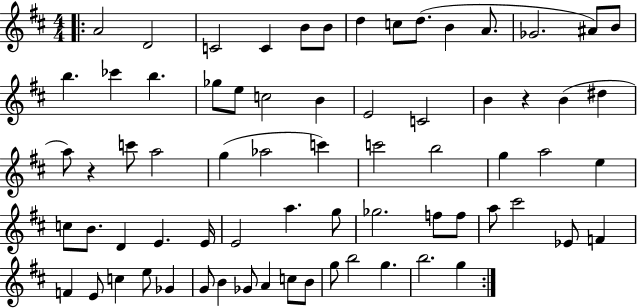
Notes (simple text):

A4/h D4/h C4/h C4/q B4/e B4/e D5/q C5/e D5/e. B4/q A4/e. Gb4/h. A#4/e B4/e B5/q. Cb6/q B5/q. Gb5/e E5/e C5/h B4/q E4/h C4/h B4/q R/q B4/q D#5/q A5/e R/q C6/e A5/h G5/q Ab5/h C6/q C6/h B5/h G5/q A5/h E5/q C5/e B4/e. D4/q E4/q. E4/s E4/h A5/q. G5/e Gb5/h. F5/e F5/e A5/e C#6/h Eb4/e F4/q F4/q E4/e C5/q E5/e Gb4/q G4/e B4/q Gb4/e A4/q C5/e B4/e G5/e B5/h G5/q. B5/h. G5/q